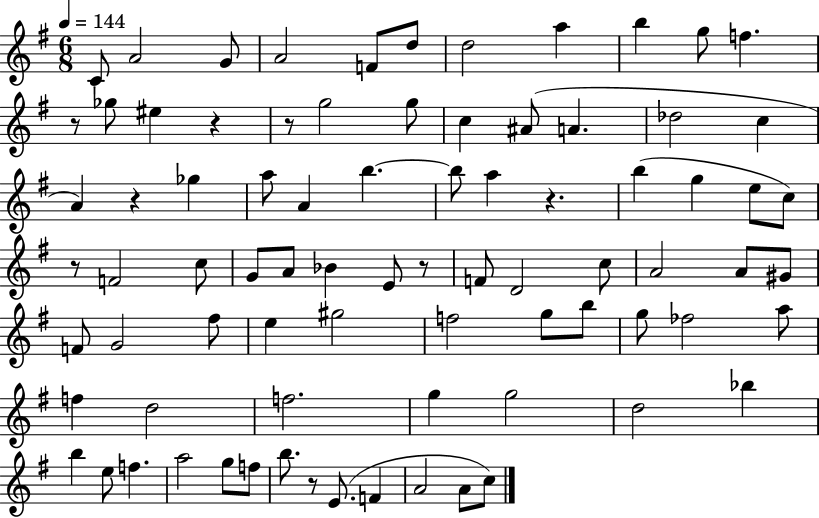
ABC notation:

X:1
T:
M:6/8
L:1/8
Q:1/4=144
K:G
C A4 G | A4 =F d | d4 a2 | b2 g =f3 |
z _g ^e2 z2 | z g4 g | c2 (^A =A3 | _d4 c2 |
A2) z2 _g2 | a A2 b3- | b a2 z3 | (b2 g2 e c) |
z =F4 c | G A _B2 E z | =F D4 c | A4 A ^G |
=F G4 ^f | e2 ^g4 | =f4 g b | g _f4 a |
=f2 d4 | =f6 | g2 g4 | d4 _b2 |
b2 e =f3 | a4 g =f | b3/2 z (E3/2 =F2 | A4 A c) |]